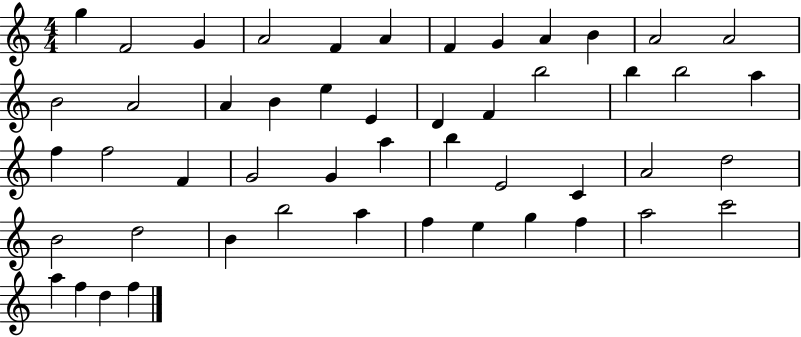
X:1
T:
M:4/4
L:1/8
K:C
g2 F4 G2 | A4 F2 A2 | F2 G2 A2 B2 | A4 A4 |
B4 A4 | A2 B2 e2 E2 | D2 F2 b4 | b2 b4 a2 |
f2 f4 F2 | G4 G2 a2 | b2 E4 C2 | A4 d4 |
B4 d4 | B2 b4 a2 | f2 e2 g2 f2 | a4 c'4 |
a2 f2 d2 f2 |]